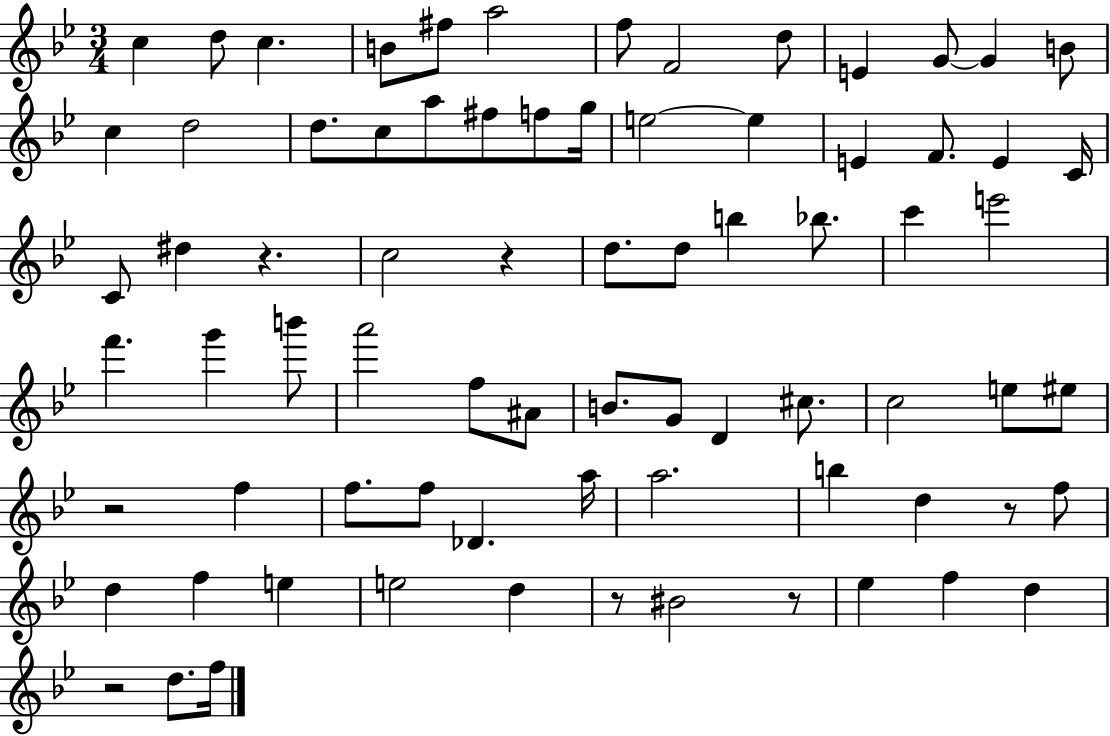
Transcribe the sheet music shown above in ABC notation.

X:1
T:
M:3/4
L:1/8
K:Bb
c2 d c3 | =B ^f a4 | f F4 d | =E2 G- G2 =B |
c2 d4 | d3/2 c a ^f =f g/2 | =e4- =e2 | =E2 F3/2 =E2 C/2 |
C ^d2 z3 | c4 z2 | d3/2 d =b2 _b3/2 | c'2 =e'4 |
f'3 g'2 =b' | a'4 f ^A | =B3/2 G D2 ^c3/2 | c4 =e ^e |
z4 f2 | f3/2 f _D3 a/2 | a6 | =b2 d2 z f |
d2 f2 =e2 | =e4 d2 | z ^B4 z | e2 f2 d2 |
z4 d3/2 f/2 |]